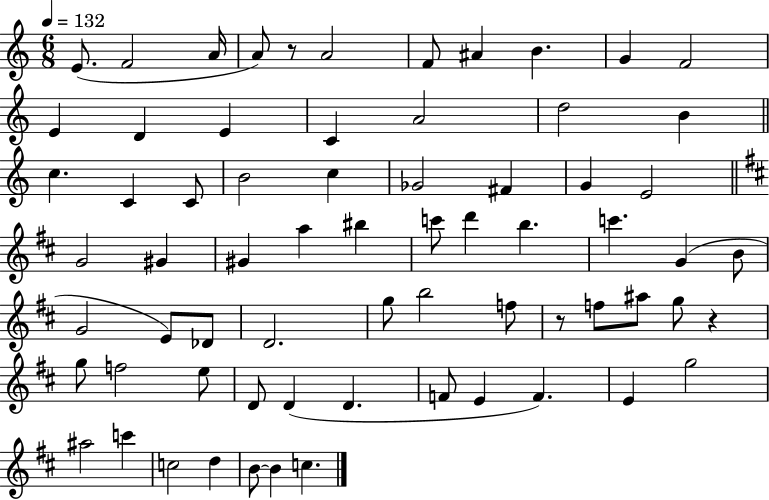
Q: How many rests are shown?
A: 3